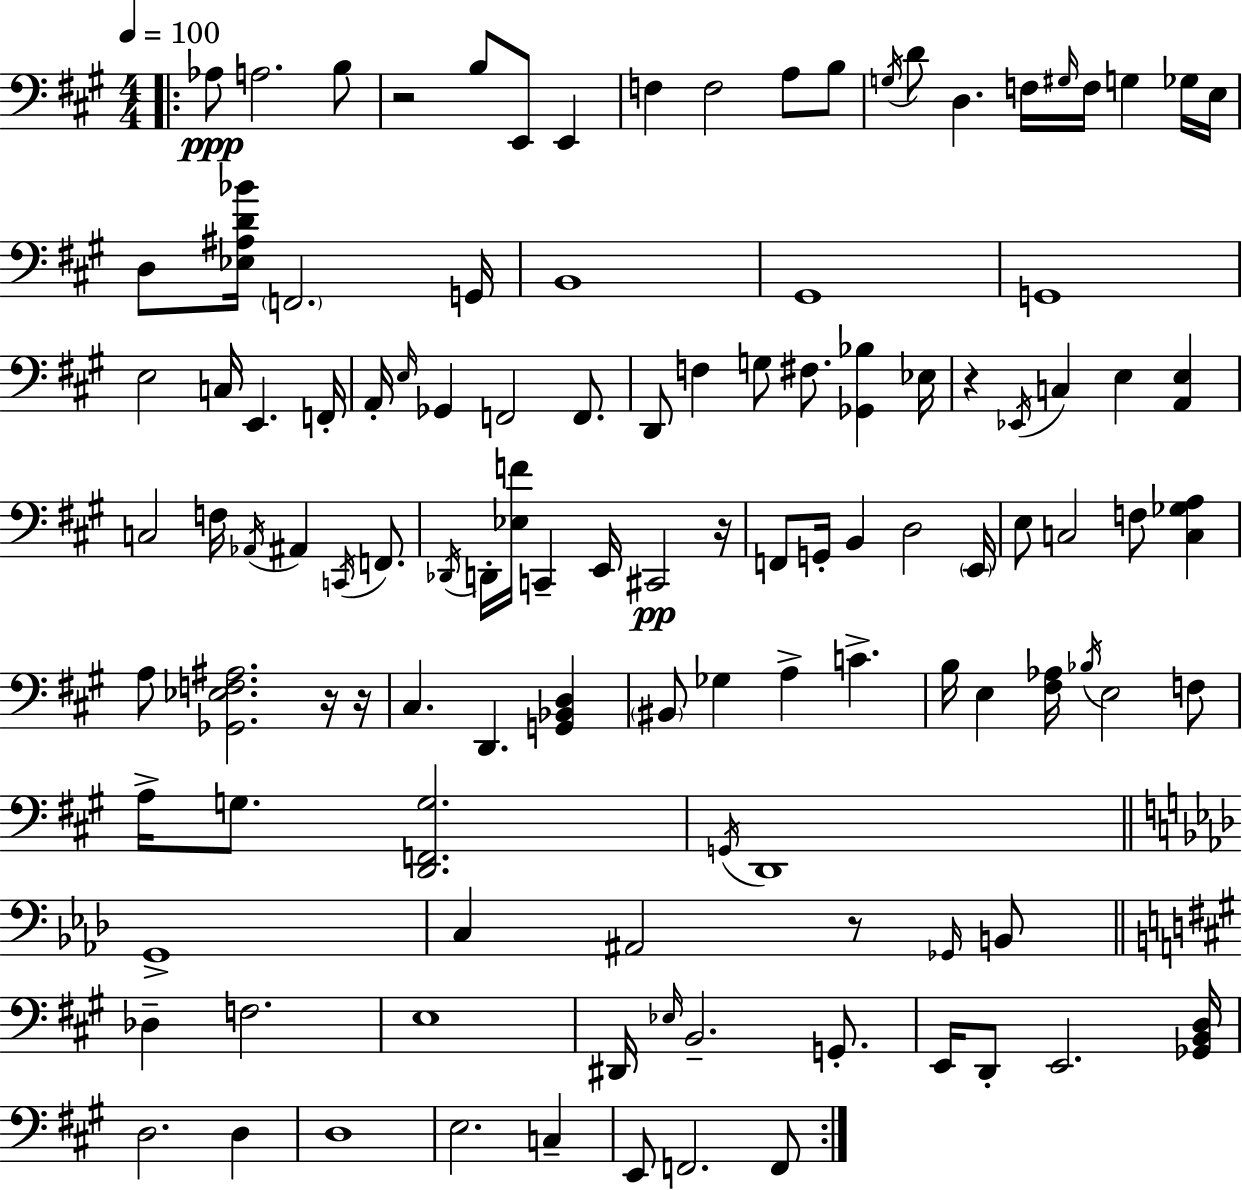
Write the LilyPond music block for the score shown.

{
  \clef bass
  \numericTimeSignature
  \time 4/4
  \key a \major
  \tempo 4 = 100
  \repeat volta 2 { \bar ".|:" aes8\ppp a2. b8 | r2 b8 e,8 e,4 | f4 f2 a8 b8 | \acciaccatura { g16 } d'8 d4. f16 \grace { gis16 } f16 g4 ges16 e16 | \break d8 <ees ais d' bes'>16 \parenthesize f,2. g,16 | b,1 | gis,1 | g,1 | \break e2 c16 e,4. f,16-. | a,16-. \grace { e16 } ges,4 f,2 f,8. | d,8 f4 g8 fis8. <ges, bes>4 ees16 | r4 \acciaccatura { ees,16 } c4 e4 <a, e>4 | \break c2 f16 \acciaccatura { aes,16 } ais,4 \acciaccatura { c,16 } f,8. | \acciaccatura { des,16 } d,16-. <ees f'>16 c,4-- e,16 cis,2\pp r16 | f,8 g,16-. b,4 d2 \parenthesize e,16 | e8 c2 f8 <c ges a>4 | \break a8 <ges, ees f ais>2. r16 r16 | cis4. d,4. <g, bes, d>4 | \parenthesize bis,8 ges4 a4-> c'4.-> | b16 e4 <fis aes>16 \acciaccatura { bes16 } e2 f8 | \break a16-> g8. <d, f, g>2. | \acciaccatura { g,16 } d,1 | \bar "||" \break \key f \minor g,1-> | c4 ais,2 r8 \grace { ges,16 } b,8 | \bar "||" \break \key a \major des4-- f2. | e1 | dis,16 \grace { ees16 } b,2.-- g,8.-. | e,16 d,8-. e,2. <ges, b, d>16 | \break d2. d4 | d1 | e2. c4-- | e,8 f,2. f,8 | \break }
}